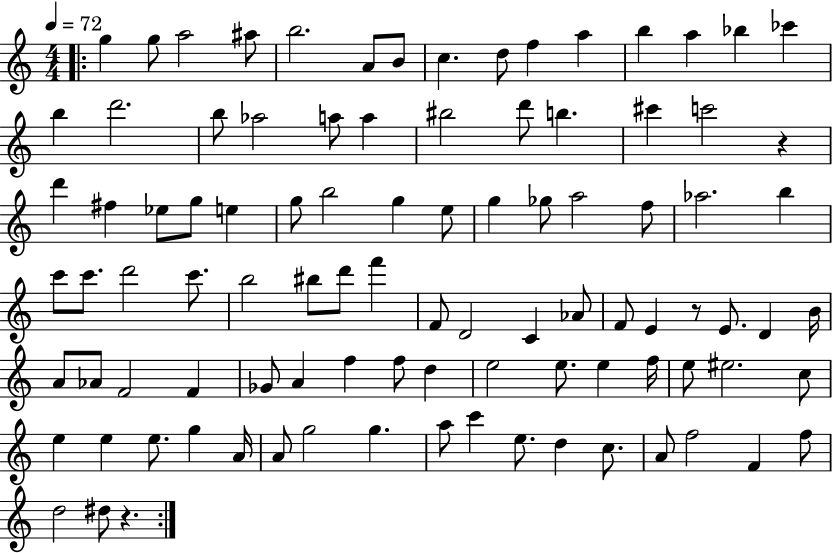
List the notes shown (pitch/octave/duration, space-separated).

G5/q G5/e A5/h A#5/e B5/h. A4/e B4/e C5/q. D5/e F5/q A5/q B5/q A5/q Bb5/q Cb6/q B5/q D6/h. B5/e Ab5/h A5/e A5/q B#5/h D6/e B5/q. C#6/q C6/h R/q D6/q F#5/q Eb5/e G5/e E5/q G5/e B5/h G5/q E5/e G5/q Gb5/e A5/h F5/e Ab5/h. B5/q C6/e C6/e. D6/h C6/e. B5/h B#5/e D6/e F6/q F4/e D4/h C4/q Ab4/e F4/e E4/q R/e E4/e. D4/q B4/s A4/e Ab4/e F4/h F4/q Gb4/e A4/q F5/q F5/e D5/q E5/h E5/e. E5/q F5/s E5/e E#5/h. C5/e E5/q E5/q E5/e. G5/q A4/s A4/e G5/h G5/q. A5/e C6/q E5/e. D5/q C5/e. A4/e F5/h F4/q F5/e D5/h D#5/e R/q.